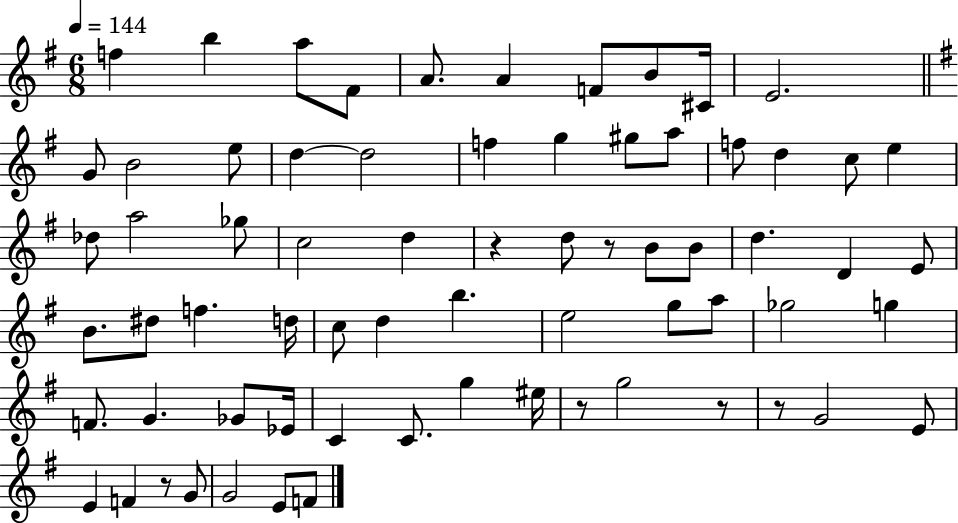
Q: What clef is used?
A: treble